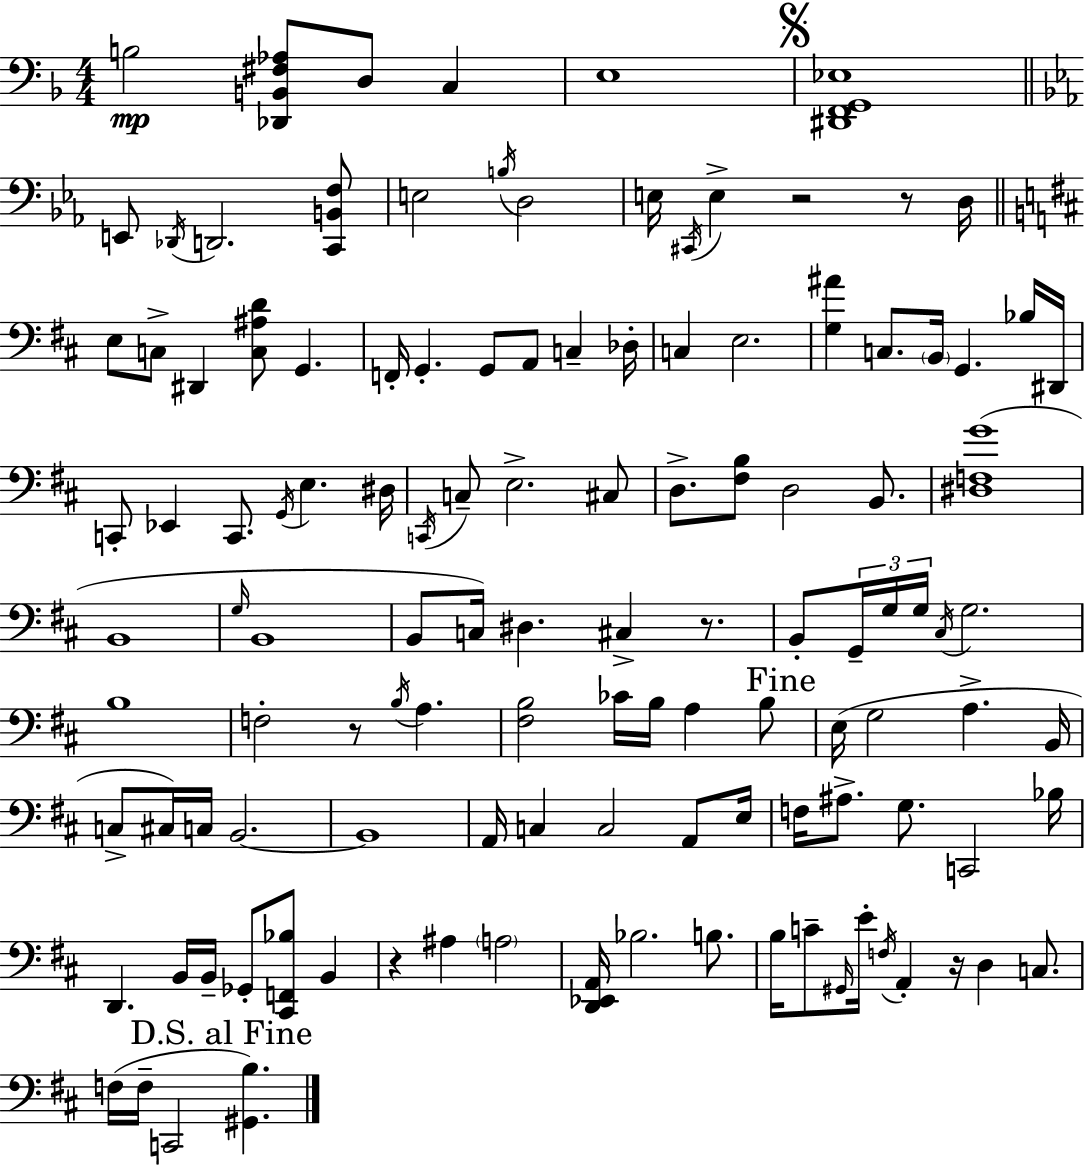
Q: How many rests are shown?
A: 6